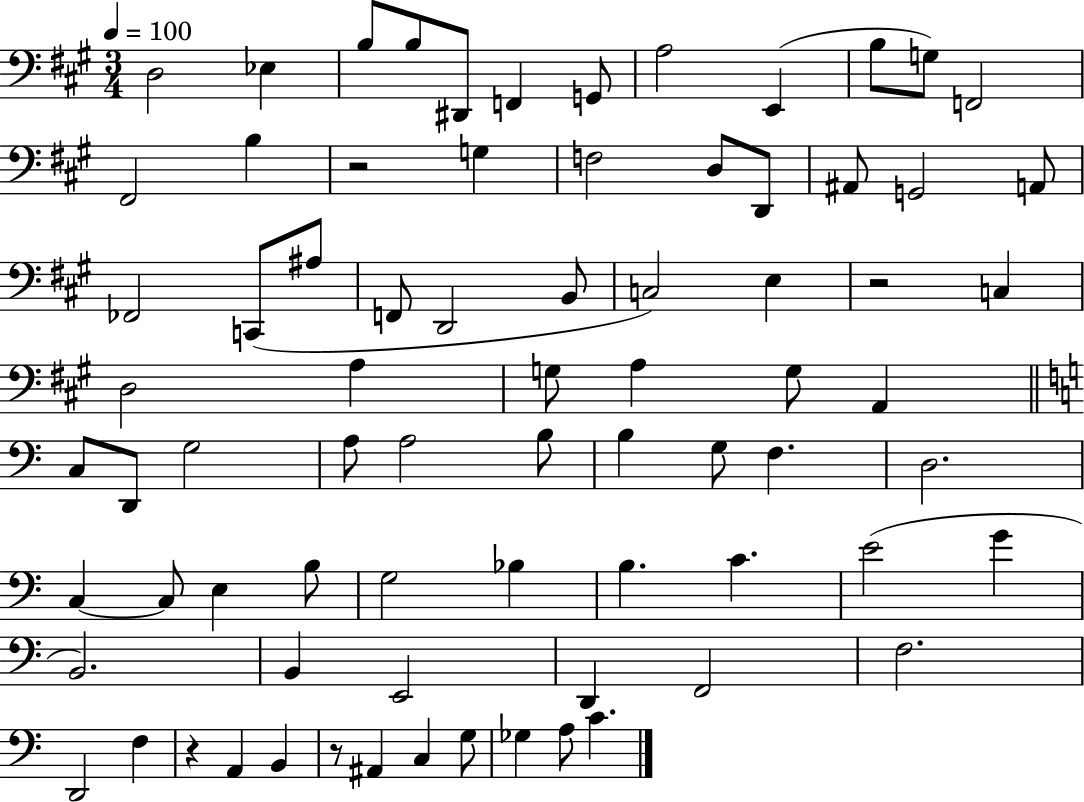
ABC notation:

X:1
T:
M:3/4
L:1/8
Q:1/4=100
K:A clef=bass
D,4 _E,2 | B, B, ^D,, =F,,2 =G,, | A,4 (E,,2 | B, =G,) =F,,4 |
F,,4 B,2 | z4 =G,2 | =F,4 D, D,, | ^A,, =G,,4 =A,, |
_F,,4 (=C,, ^A, | =F,, D,,4 B,, | =C,4) E,2 | z4 =C,2 |
D,4 A,2 | =G, A,2 =G, A,,2 ||
K:Am clef=bass
C, D,, G,4 | A, A,4 B, | B,2 G, F,3 | D,6 |
C,2- C, E,2 B, | G,4 _B,2 | B,3 C3 | (E4 G2 |
B,,6) | B,,2 E,,4 | D,,2 F,,4 | F,6 |
D,,4 F,2 | z2 A,,2 B,,2 | z ^A,,2 C,2 G, | _G,2 A, C3 |]